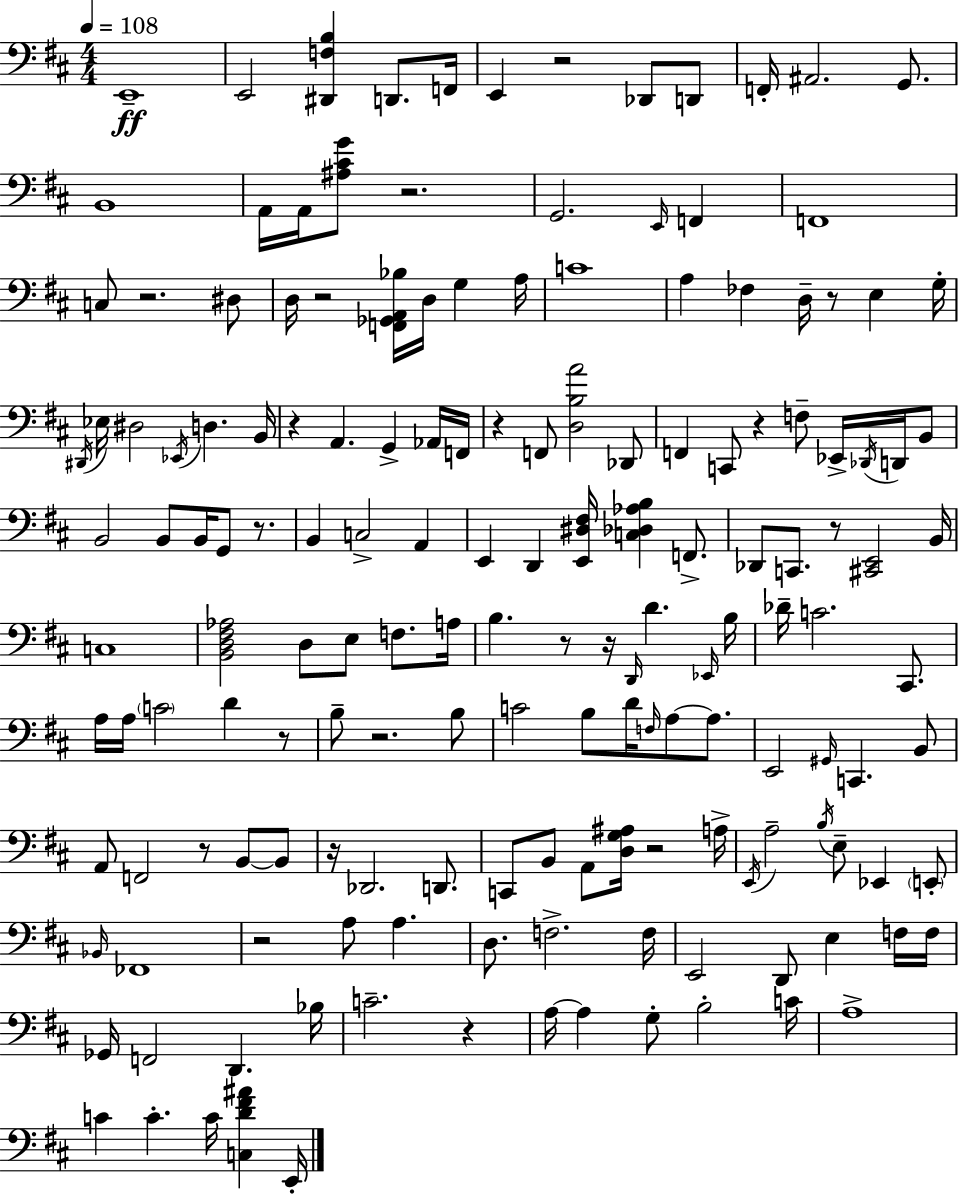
E2/w E2/h [D#2,F3,B3]/q D2/e. F2/s E2/q R/h Db2/e D2/e F2/s A#2/h. G2/e. B2/w A2/s A2/s [A#3,C#4,G4]/e R/h. G2/h. {E2/s} F2/q F2/w C3/e R/h. D#3/e D3/s R/h [F2,Gb2,A2,Bb3]/s D3/s G3/q A3/s C4/w A3/q Fb3/q D3/s R/e E3/q G3/s {D#2/s} Eb3/s D#3/h {Eb2/s} D3/q. B2/s R/q A2/q. G2/q Ab2/s F2/s R/q F2/e [D3,B3,A4]/h Db2/e F2/q C2/e R/q F3/e Eb2/s {Db2/s} D2/s B2/e B2/h B2/e B2/s G2/e R/e. B2/q C3/h A2/q E2/q D2/q [E2,D#3,F#3]/s [C3,Db3,Ab3,B3]/q F2/e. Db2/e C2/e. R/e [C#2,E2]/h B2/s C3/w [B2,D3,F#3,Ab3]/h D3/e E3/e F3/e. A3/s B3/q. R/e R/s {D2/s} D4/q. {Eb2/s} B3/s Db4/s C4/h. C#2/e. A3/s A3/s C4/h D4/q R/e B3/e R/h. B3/e C4/h B3/e D4/s {F3/s} A3/e A3/e. E2/h {G#2/s} C2/q. B2/e A2/e F2/h R/e B2/e B2/e R/s Db2/h. D2/e. C2/e B2/e A2/e [D3,G3,A#3]/s R/h A3/s {E2/s} A3/h {B3/s} E3/e Eb2/q E2/e {Bb2/s} Fb2/w R/h A3/e A3/q. D3/e. F3/h. F3/s E2/h D2/e E3/q F3/s F3/s Gb2/s F2/h D2/q. Bb3/s C4/h. R/q A3/s A3/q G3/e B3/h C4/s A3/w C4/q C4/q. C4/s [C3,D4,F#4,A#4]/q E2/s